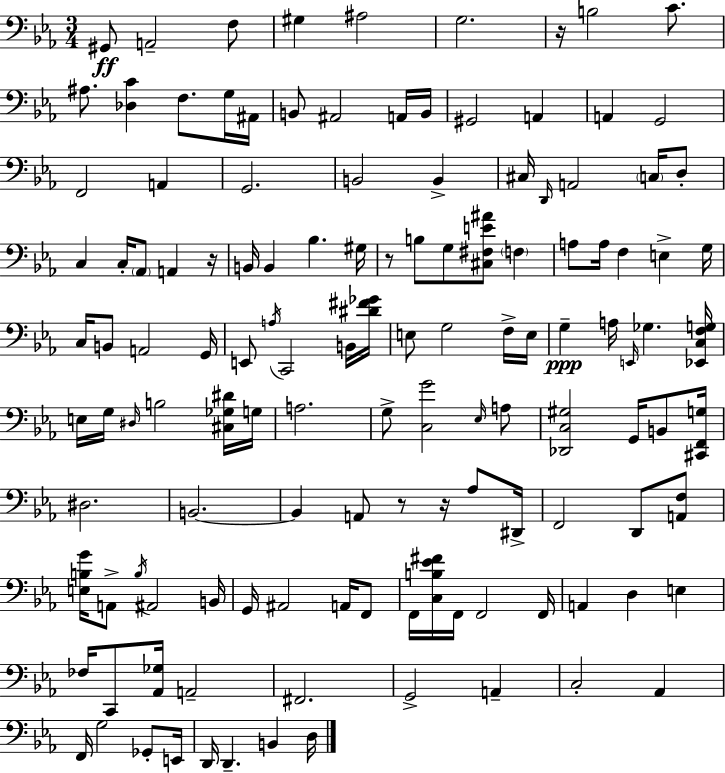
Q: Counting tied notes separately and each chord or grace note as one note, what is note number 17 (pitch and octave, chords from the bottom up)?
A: B2